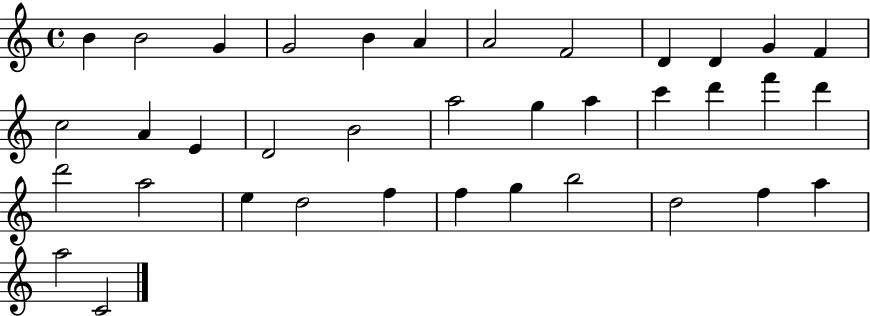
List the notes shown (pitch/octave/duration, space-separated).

B4/q B4/h G4/q G4/h B4/q A4/q A4/h F4/h D4/q D4/q G4/q F4/q C5/h A4/q E4/q D4/h B4/h A5/h G5/q A5/q C6/q D6/q F6/q D6/q D6/h A5/h E5/q D5/h F5/q F5/q G5/q B5/h D5/h F5/q A5/q A5/h C4/h